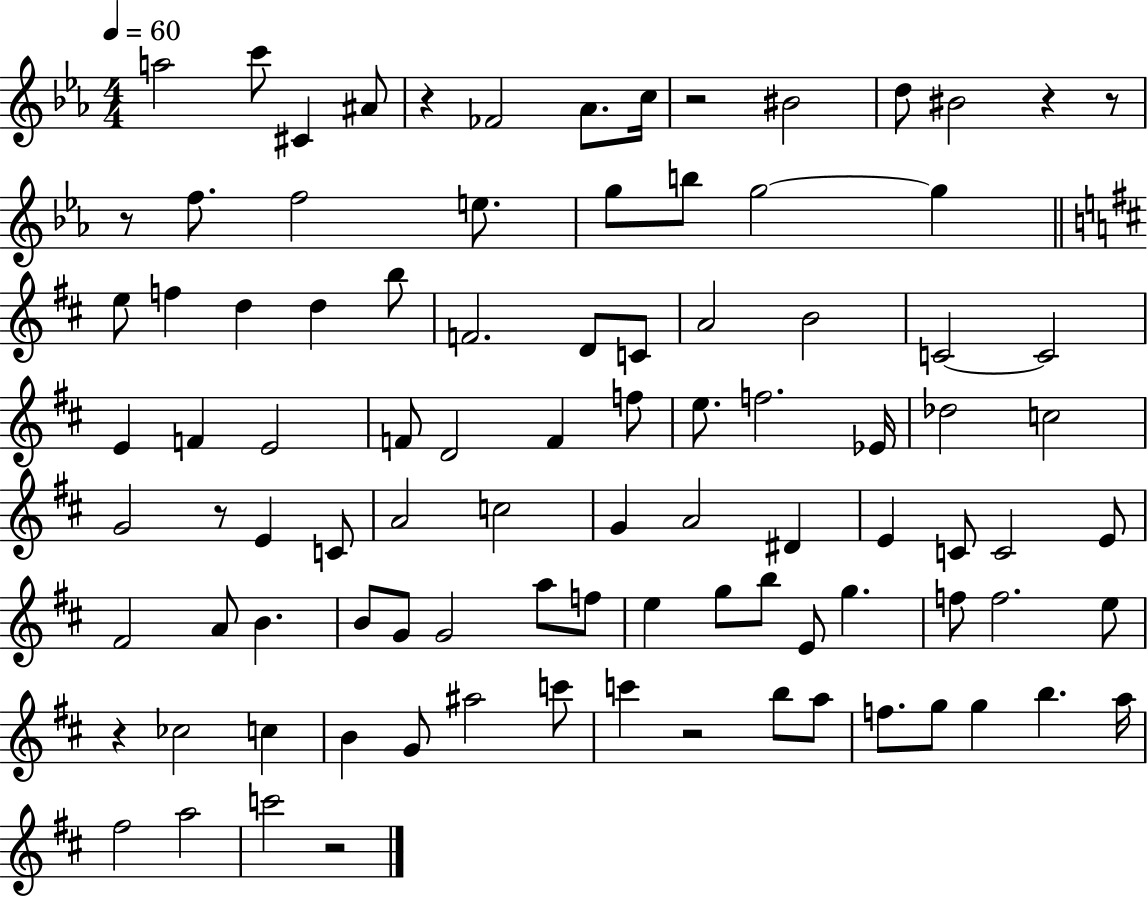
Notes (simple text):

A5/h C6/e C#4/q A#4/e R/q Fb4/h Ab4/e. C5/s R/h B#4/h D5/e B#4/h R/q R/e R/e F5/e. F5/h E5/e. G5/e B5/e G5/h G5/q E5/e F5/q D5/q D5/q B5/e F4/h. D4/e C4/e A4/h B4/h C4/h C4/h E4/q F4/q E4/h F4/e D4/h F4/q F5/e E5/e. F5/h. Eb4/s Db5/h C5/h G4/h R/e E4/q C4/e A4/h C5/h G4/q A4/h D#4/q E4/q C4/e C4/h E4/e F#4/h A4/e B4/q. B4/e G4/e G4/h A5/e F5/e E5/q G5/e B5/e E4/e G5/q. F5/e F5/h. E5/e R/q Cb5/h C5/q B4/q G4/e A#5/h C6/e C6/q R/h B5/e A5/e F5/e. G5/e G5/q B5/q. A5/s F#5/h A5/h C6/h R/h